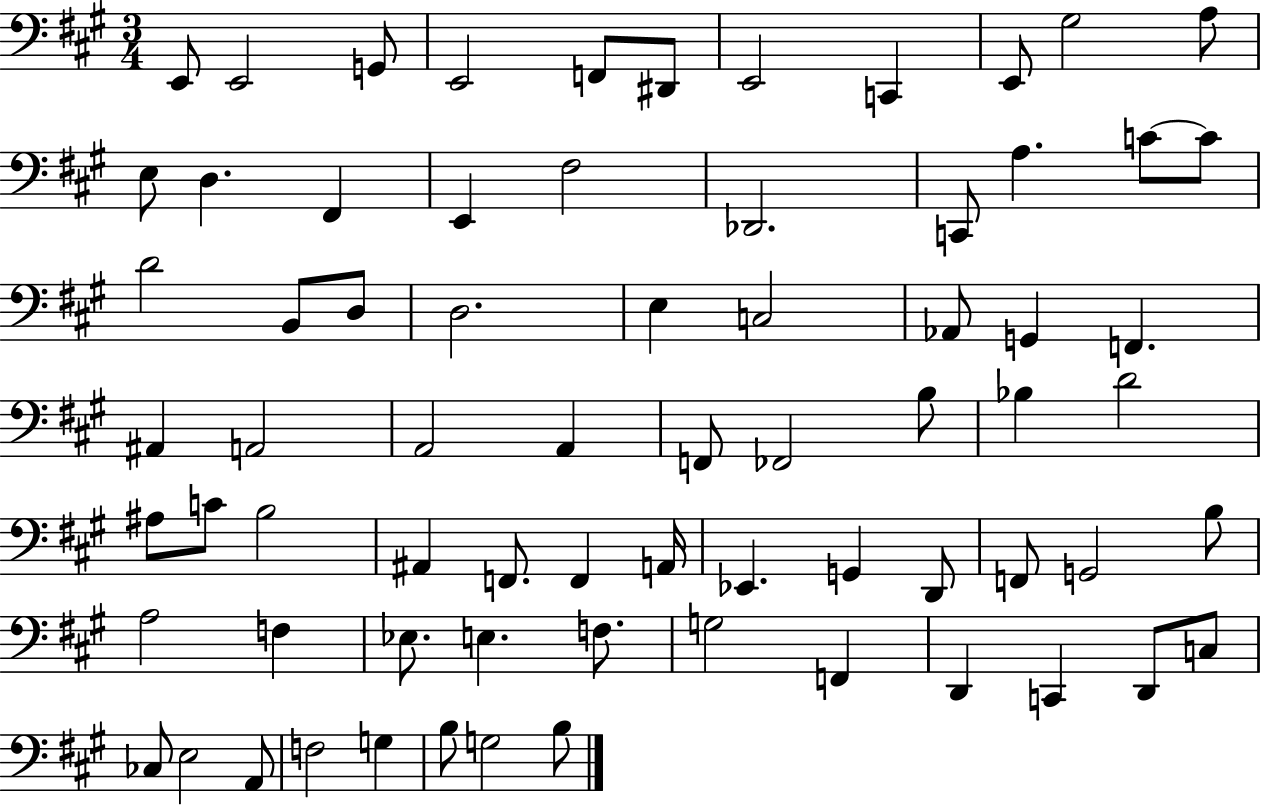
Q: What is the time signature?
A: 3/4